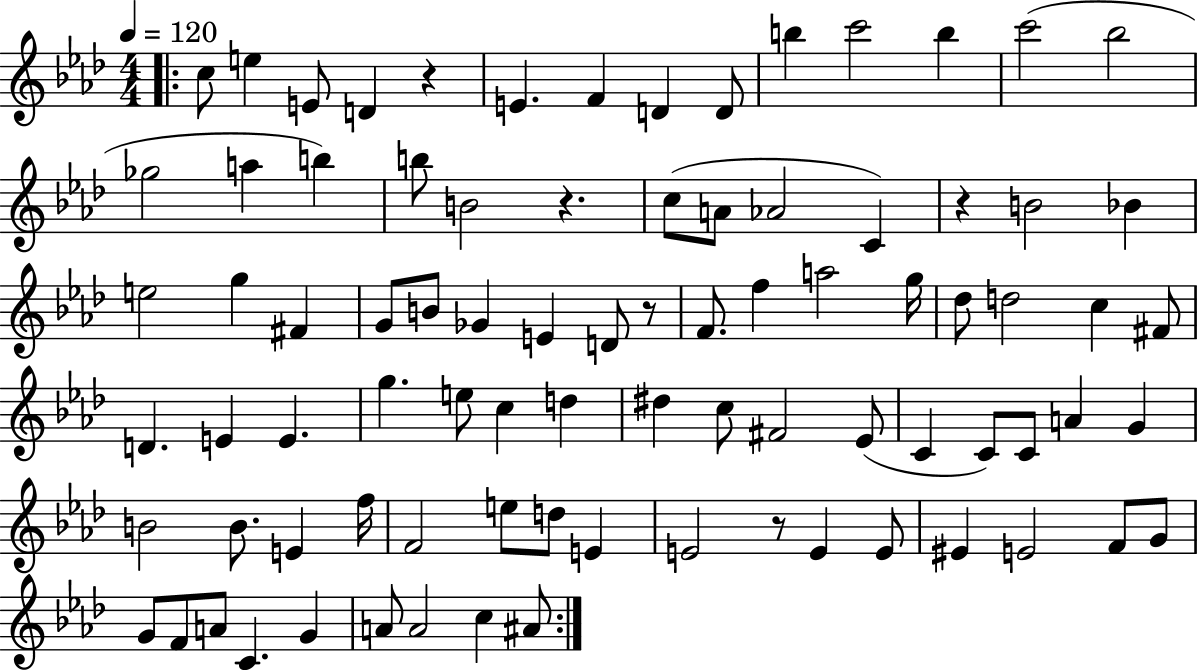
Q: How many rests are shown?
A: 5